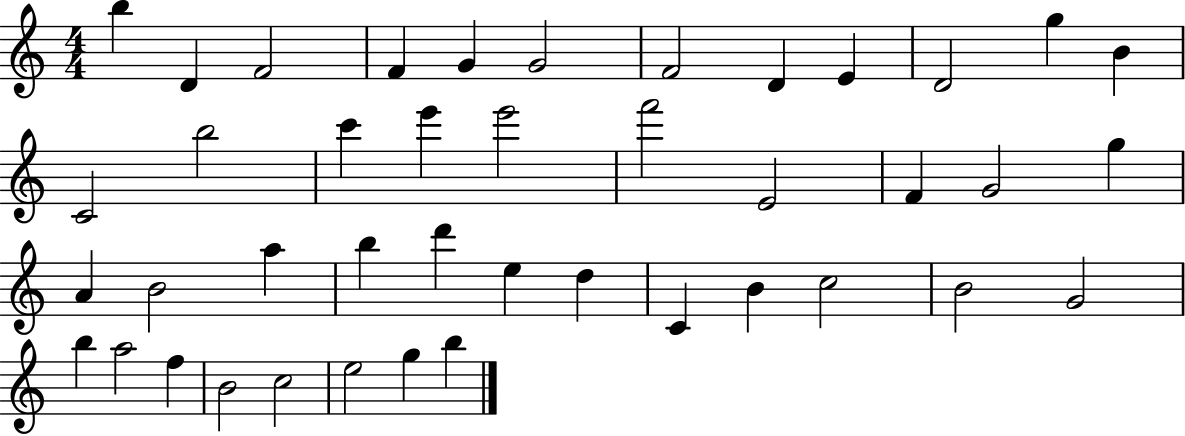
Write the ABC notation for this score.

X:1
T:
M:4/4
L:1/8
K:C
b2 D2 F4 | F2 G2 G4 | F4 D2 E2 | D4 g2 B2 |
C4 b4 | c'2 e'2 e'4 | f'4 E4 | F2 G4 g2 |
A2 B4 a2 | b2 d'2 e2 d2 | C2 B2 c4 | B4 G4 |
b2 a4 f2 | B4 c4 | e4 g2 b2 |]